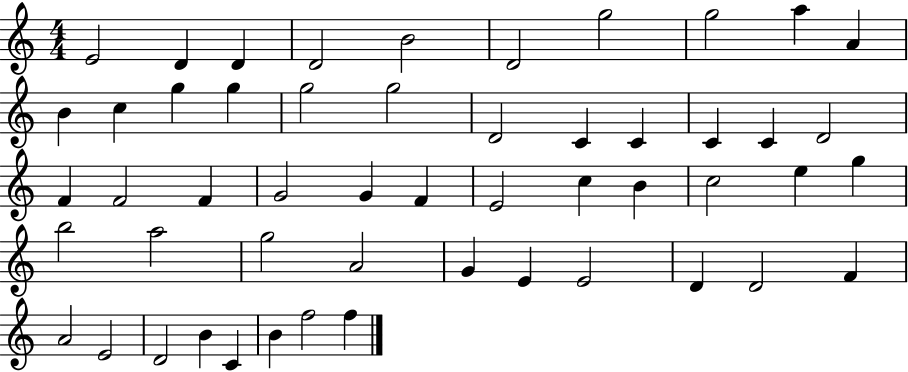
E4/h D4/q D4/q D4/h B4/h D4/h G5/h G5/h A5/q A4/q B4/q C5/q G5/q G5/q G5/h G5/h D4/h C4/q C4/q C4/q C4/q D4/h F4/q F4/h F4/q G4/h G4/q F4/q E4/h C5/q B4/q C5/h E5/q G5/q B5/h A5/h G5/h A4/h G4/q E4/q E4/h D4/q D4/h F4/q A4/h E4/h D4/h B4/q C4/q B4/q F5/h F5/q